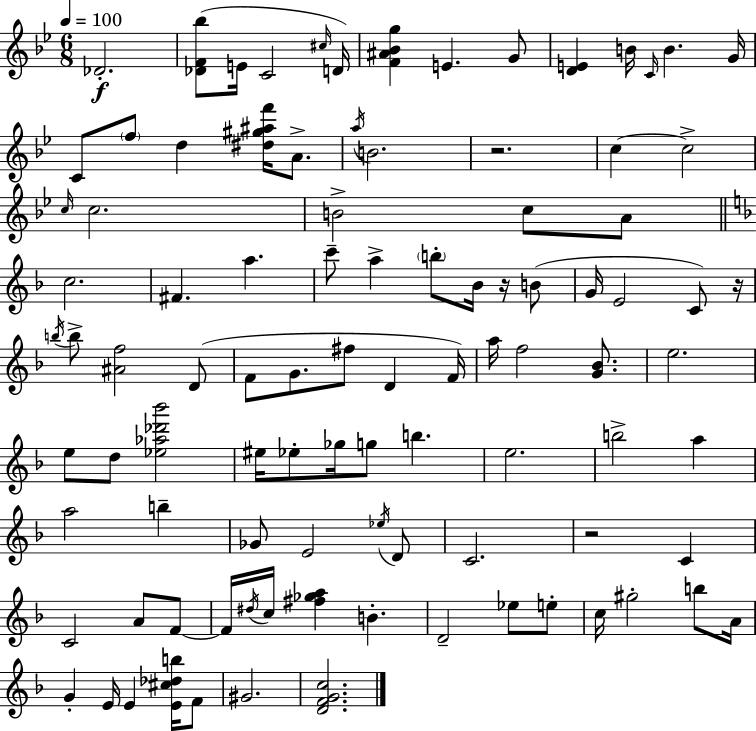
Db4/h. [Db4,F4,Bb5]/e E4/s C4/h {C#5/s} D4/s [F4,A#4,Bb4,G5]/q E4/q. G4/e [D4,E4]/q B4/s {C4/s} B4/q. G4/s C4/e F5/e D5/q [D#5,G#5,A#5,F6]/s A4/e. {A5/s} B4/h. R/h. C5/q C5/h {C5/s} C5/h. B4/h C5/e A4/e C5/h. F#4/q. A5/q. C6/e A5/q B5/e Bb4/s R/s B4/e G4/s E4/h C4/e R/s {B5/s} B5/e [A#4,F5]/h D4/e F4/e G4/e. F#5/e D4/q F4/s A5/s F5/h [G4,Bb4]/e. E5/h. E5/e D5/e [Eb5,Ab5,Db6,Bb6]/h E#5/s Eb5/e Gb5/s G5/e B5/q. E5/h. B5/h A5/q A5/h B5/q Gb4/e E4/h {Eb5/s} D4/e C4/h. R/h C4/q C4/h A4/e F4/e F4/s {D#5/s} C5/s [F#5,Gb5,A5]/q B4/q. D4/h Eb5/e E5/e C5/s G#5/h B5/e A4/s G4/q E4/s E4/q [E4,C#5,Db5,B5]/s F4/e G#4/h. [D4,F4,G4,C5]/h.